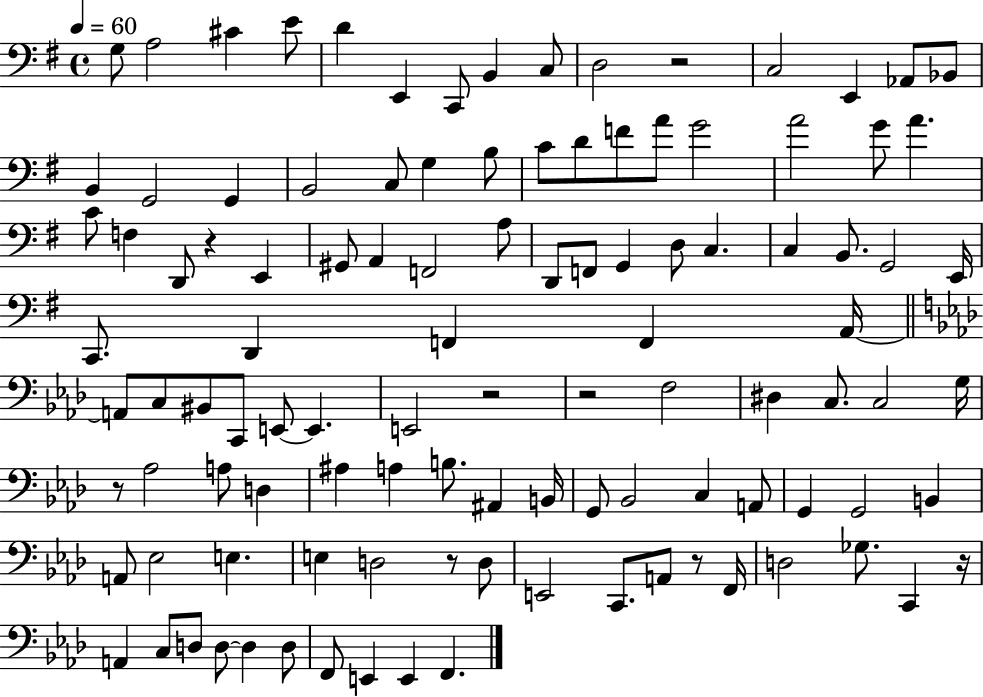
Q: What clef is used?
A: bass